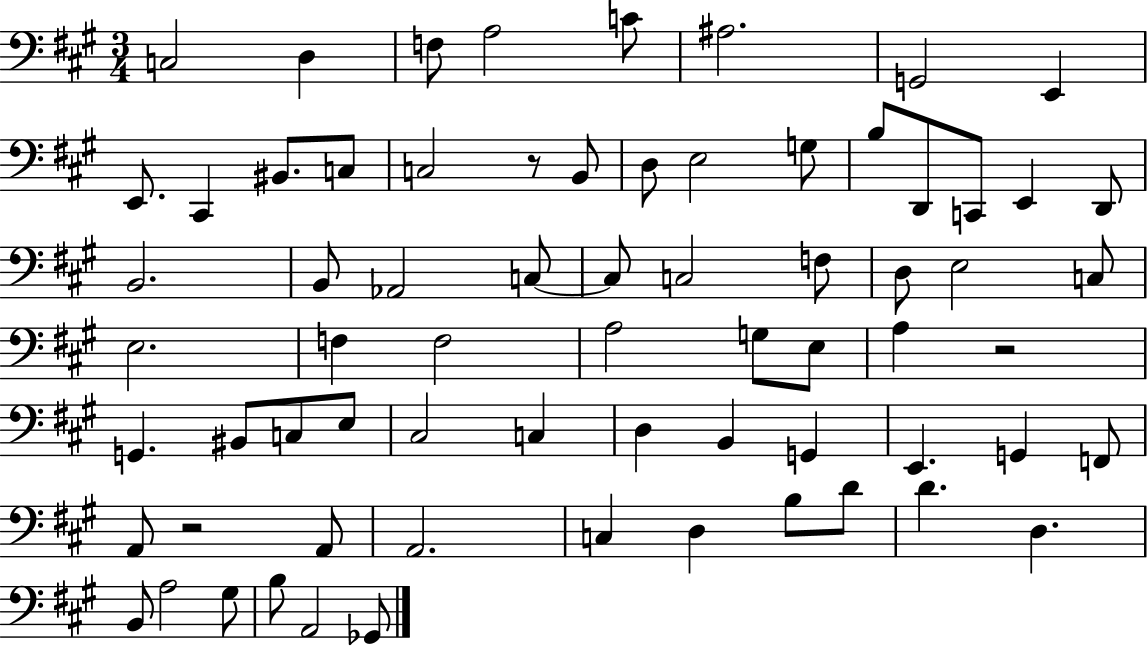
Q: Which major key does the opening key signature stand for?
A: A major